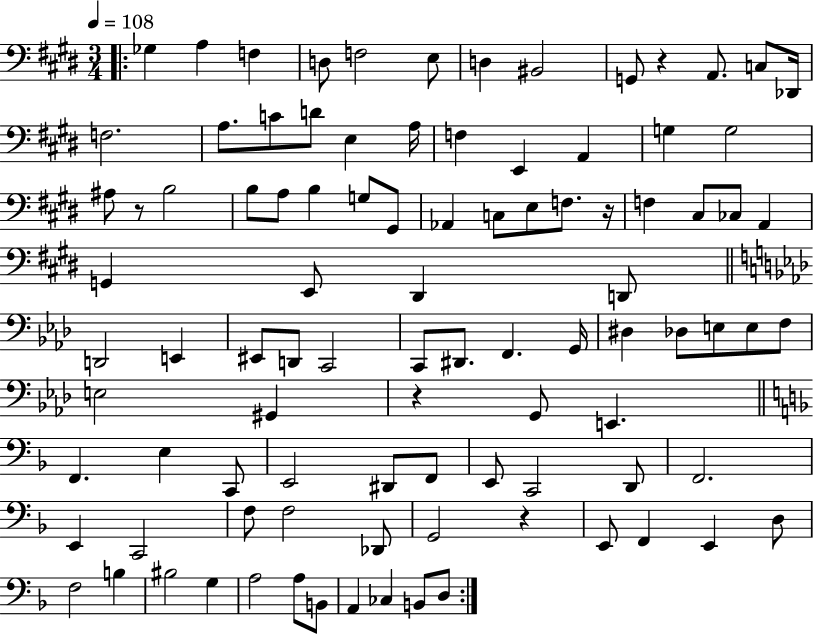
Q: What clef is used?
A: bass